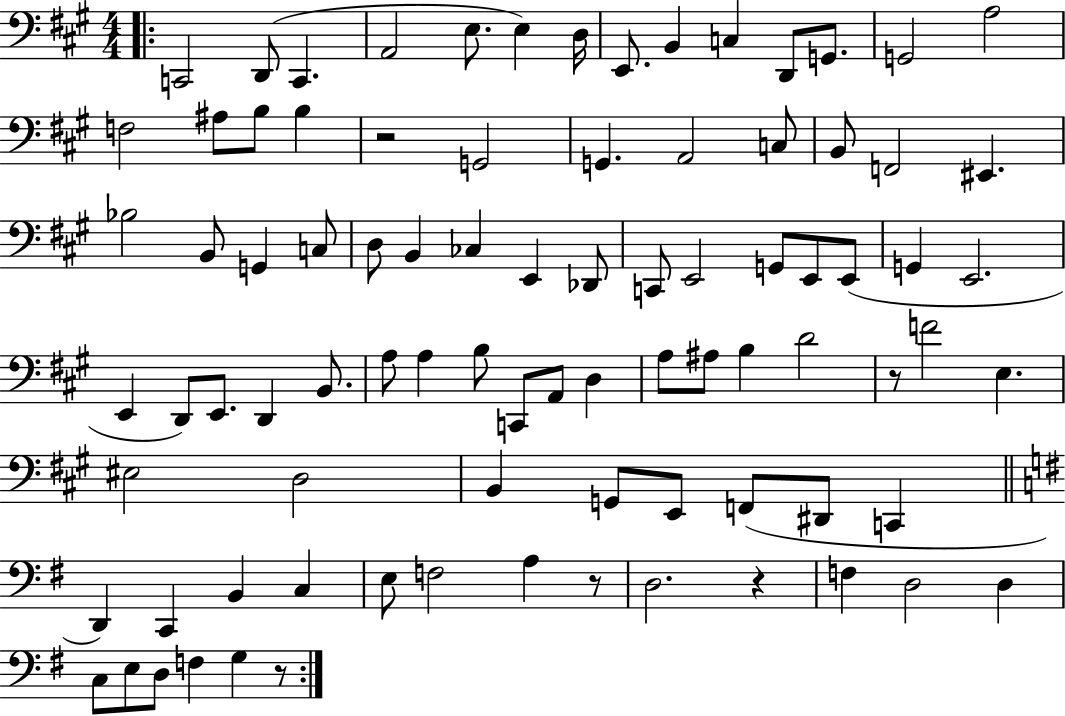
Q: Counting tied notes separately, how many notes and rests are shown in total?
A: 87